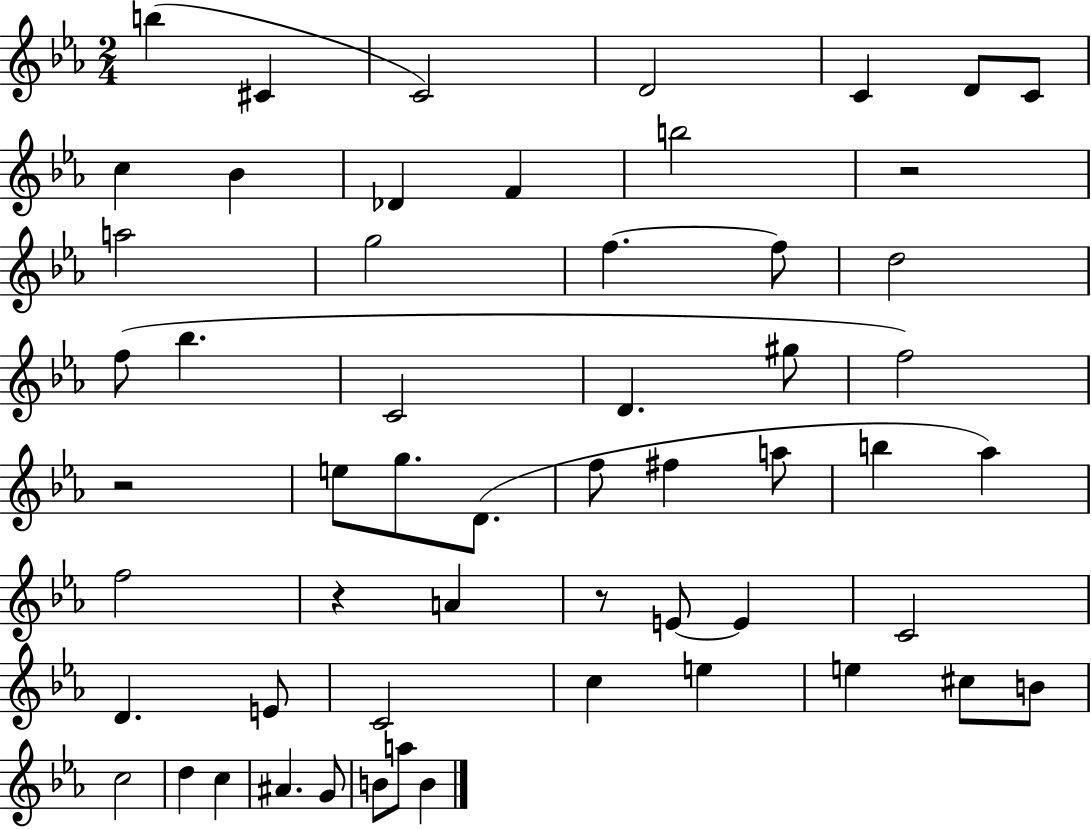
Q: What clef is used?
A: treble